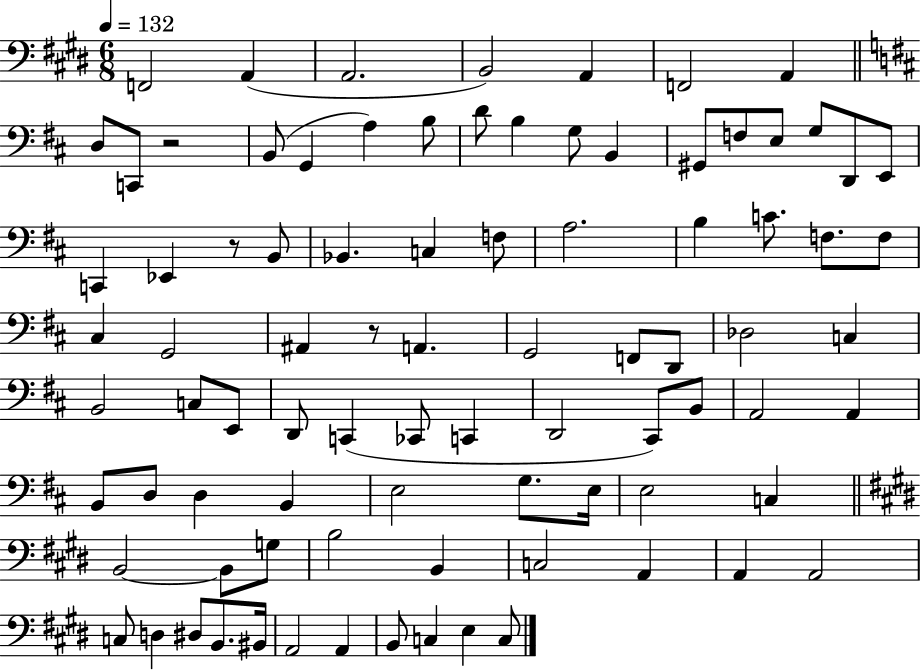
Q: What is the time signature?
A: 6/8